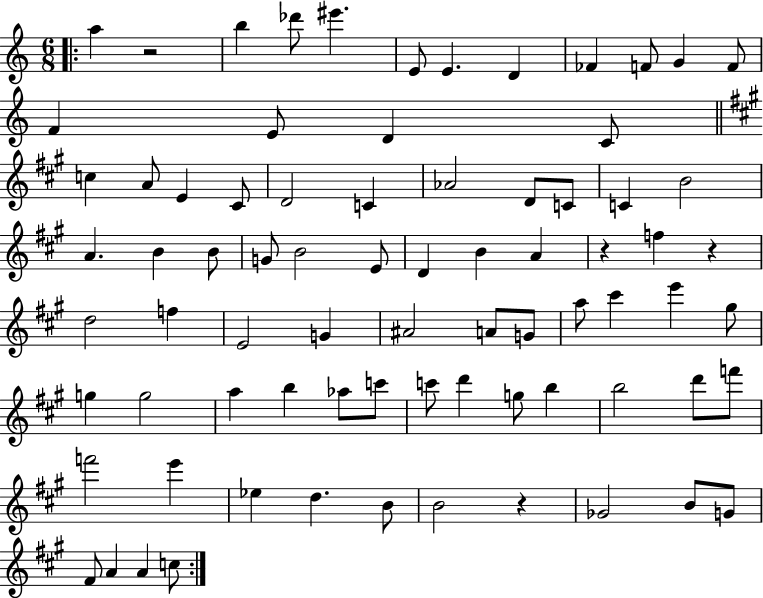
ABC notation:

X:1
T:
M:6/8
L:1/8
K:C
|: a2 z4 | b2 _d' ^e'3 | E E3 D2 | _F2 =F G2 =F |
F2 E D2 C ||
K:A
=c2 A E2 ^C | D4 =C2 | _A4 D =C | =C2 B4 |
A3 B2 B | =G B4 E | D2 B2 A2 | z2 =f2 z2 |
d4 =f2 | E4 =G2 | ^A4 =A =G | a c'2 e'2 g |
=g2 =g4 | a2 b2 _a =c' | =c' d'2 =g b2 | b4 d' =f' |
=f'4 e'2 | _e2 d3 B | B4 z2 | _G4 B =G |
F A2 A2 =c :|